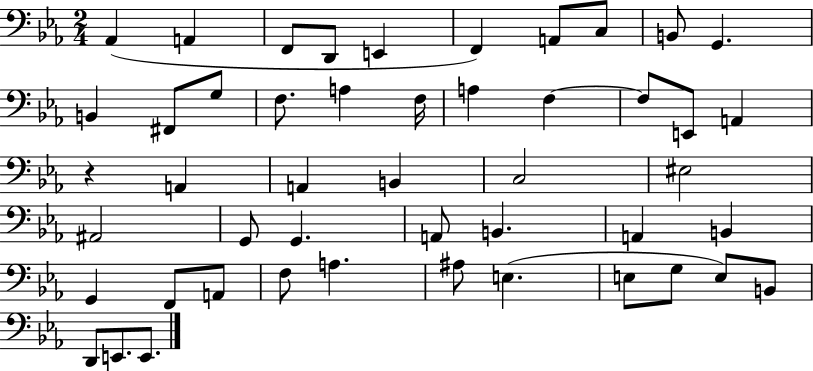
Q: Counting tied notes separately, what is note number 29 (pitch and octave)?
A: G2